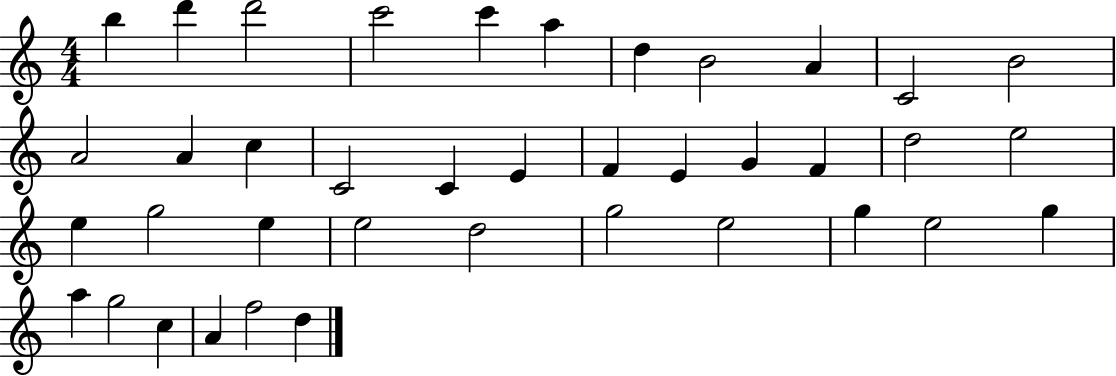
{
  \clef treble
  \numericTimeSignature
  \time 4/4
  \key c \major
  b''4 d'''4 d'''2 | c'''2 c'''4 a''4 | d''4 b'2 a'4 | c'2 b'2 | \break a'2 a'4 c''4 | c'2 c'4 e'4 | f'4 e'4 g'4 f'4 | d''2 e''2 | \break e''4 g''2 e''4 | e''2 d''2 | g''2 e''2 | g''4 e''2 g''4 | \break a''4 g''2 c''4 | a'4 f''2 d''4 | \bar "|."
}